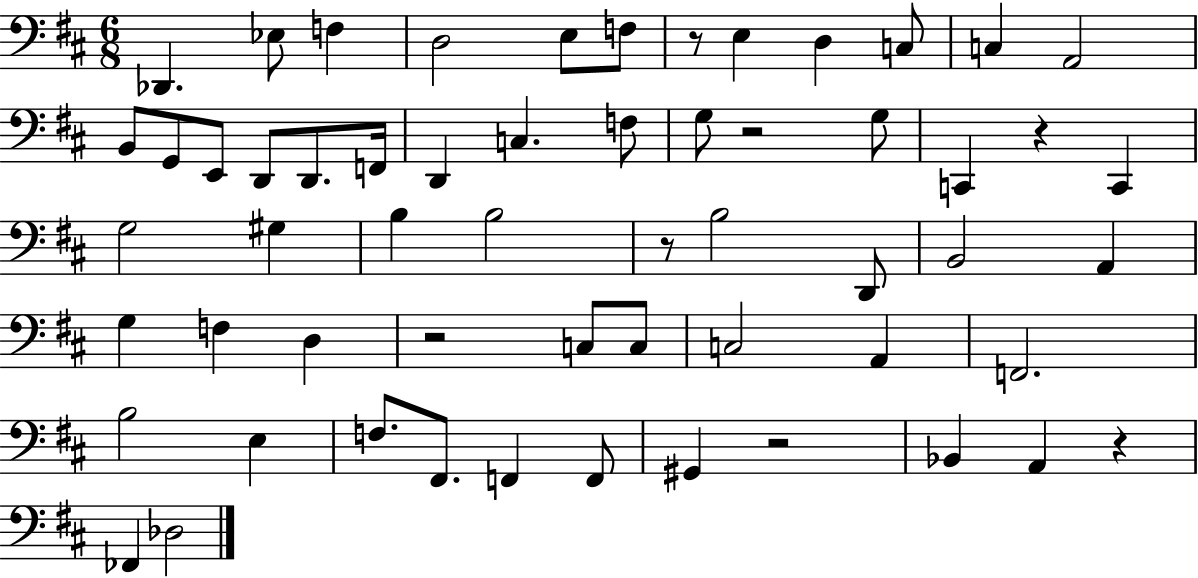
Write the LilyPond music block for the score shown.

{
  \clef bass
  \numericTimeSignature
  \time 6/8
  \key d \major
  des,4. ees8 f4 | d2 e8 f8 | r8 e4 d4 c8 | c4 a,2 | \break b,8 g,8 e,8 d,8 d,8. f,16 | d,4 c4. f8 | g8 r2 g8 | c,4 r4 c,4 | \break g2 gis4 | b4 b2 | r8 b2 d,8 | b,2 a,4 | \break g4 f4 d4 | r2 c8 c8 | c2 a,4 | f,2. | \break b2 e4 | f8. fis,8. f,4 f,8 | gis,4 r2 | bes,4 a,4 r4 | \break fes,4 des2 | \bar "|."
}